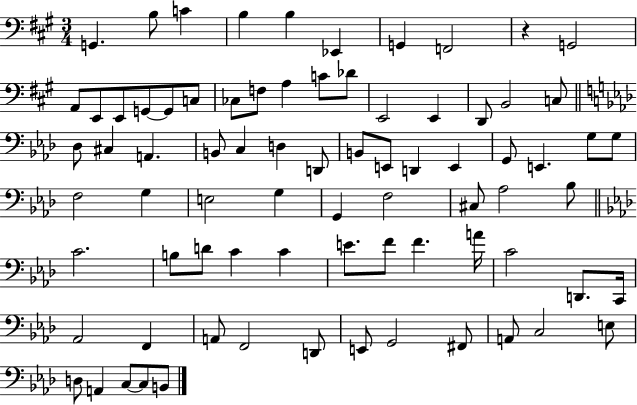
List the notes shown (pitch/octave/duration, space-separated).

G2/q. B3/e C4/q B3/q B3/q Eb2/q G2/q F2/h R/q G2/h A2/e E2/e E2/e G2/e G2/e C3/e Cb3/e F3/e A3/q C4/e Db4/e E2/h E2/q D2/e B2/h C3/e Db3/e C#3/q A2/q. B2/e C3/q D3/q D2/e B2/e E2/e D2/q E2/q G2/e E2/q. G3/e G3/e F3/h G3/q E3/h G3/q G2/q F3/h C#3/e Ab3/h Bb3/e C4/h. B3/e D4/e C4/q C4/q E4/e. F4/e F4/q. A4/s C4/h D2/e. C2/s Ab2/h F2/q A2/e F2/h D2/e E2/e G2/h F#2/e A2/e C3/h E3/e D3/e A2/q C3/e C3/e B2/e